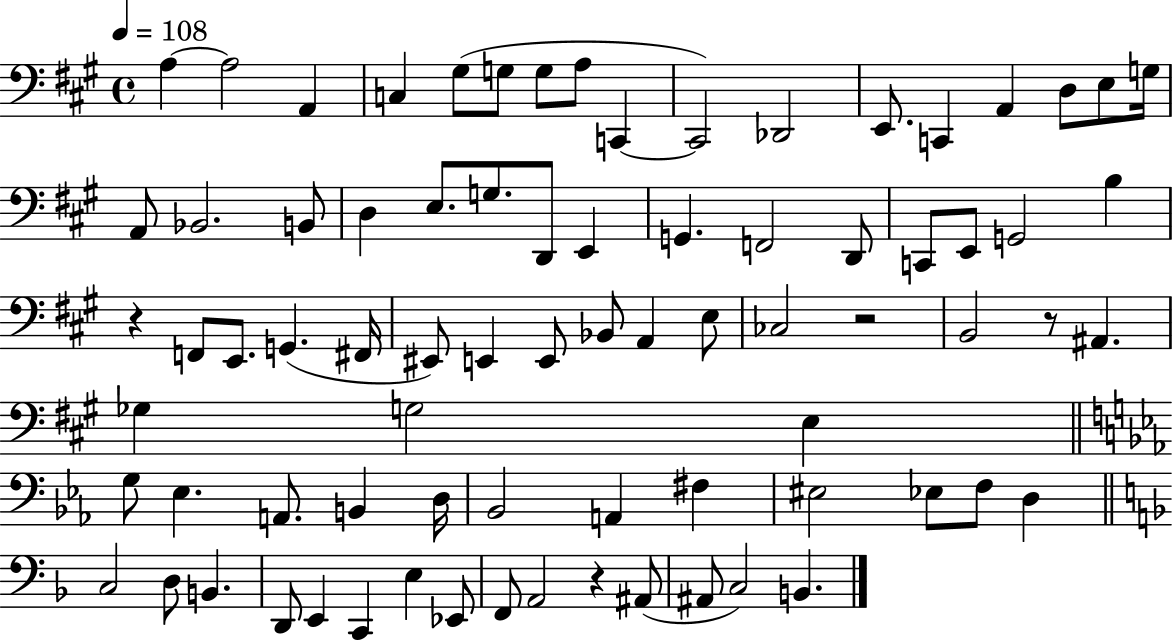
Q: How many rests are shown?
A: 4